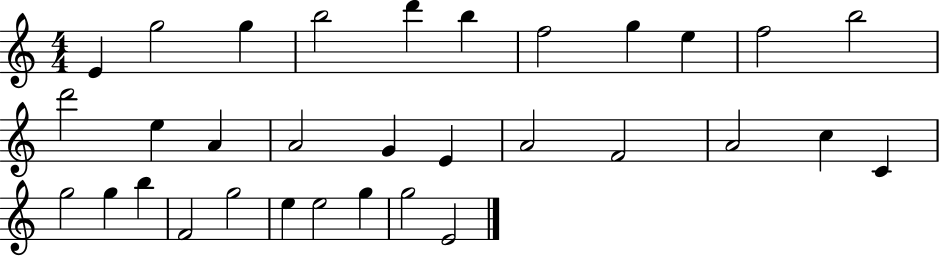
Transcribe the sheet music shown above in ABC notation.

X:1
T:
M:4/4
L:1/8
K:C
E2 g4 g2 | b4 d'2 b2 | f4 g2 e2 | f4 b4 |
d'4 e2 A2 | A4 G2 E2 | A4 F4 | A4 c2 C2 |
g4 g2 b2 | F4 g4 | e2 e4 g2 | g4 E4 |]